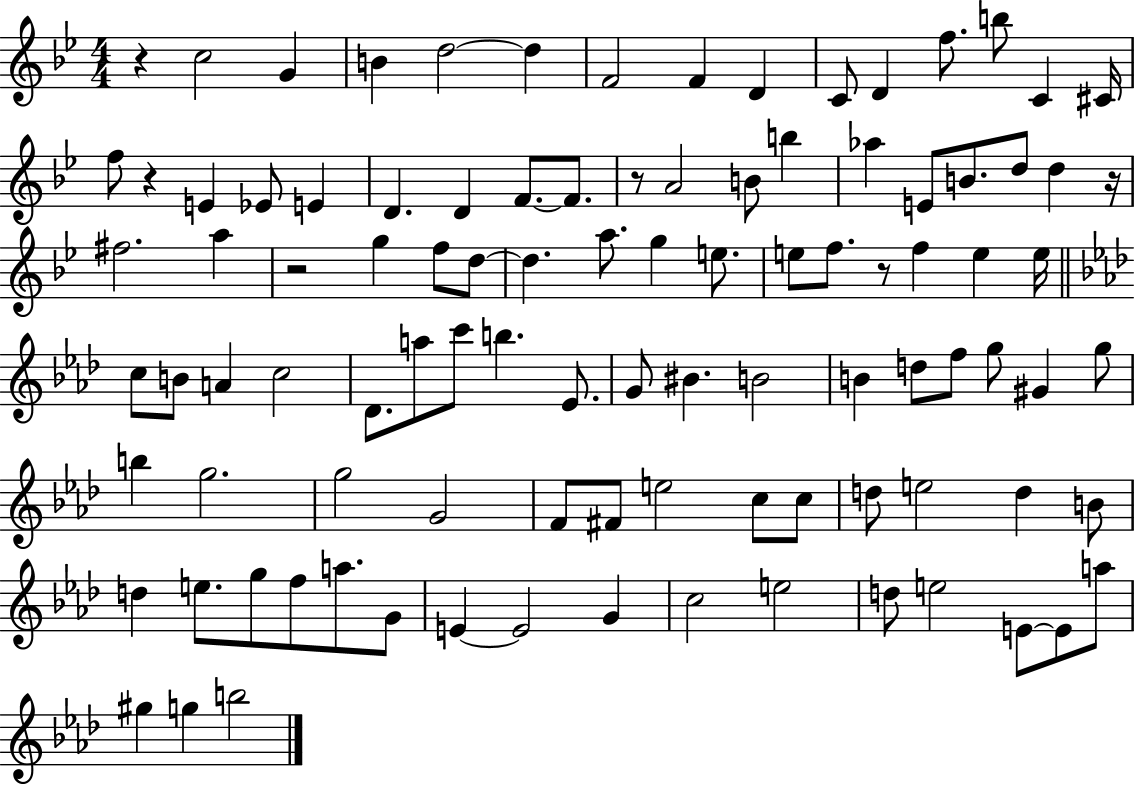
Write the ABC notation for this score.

X:1
T:
M:4/4
L:1/8
K:Bb
z2 c4 G2 | =B2 d4- d2 | F4 F2 D2 | C D2 f3/2 =b C2 ^C/2 |
f z2 =E2 _E =E2 | D3 D2 F3/2- F3/2 | z A4 =B =b2 | _a2 =E =B3/2 d d2 z/2 |
^f6 a2 | z4 g2 f d- | d3 a3/2 g2 =e3/2 | =e f3/2 z f2 =e2 =e/2 ||
K:Ab
c =B =A2 c4 | D3/2 =a c' =b3 E3/2 | G ^B3 =B4 | =B2 =d f g ^G2 =g |
=b2 g6 | g4 G4 | F ^F =e4 c c | =d =e4 =d2 =B |
=d2 =e3/2 g f =a3/2 G | =E2- =E4 G2 | c4 =e4 | =d =e4 =E- =E =a |
^g2 =g2 =b4 |]